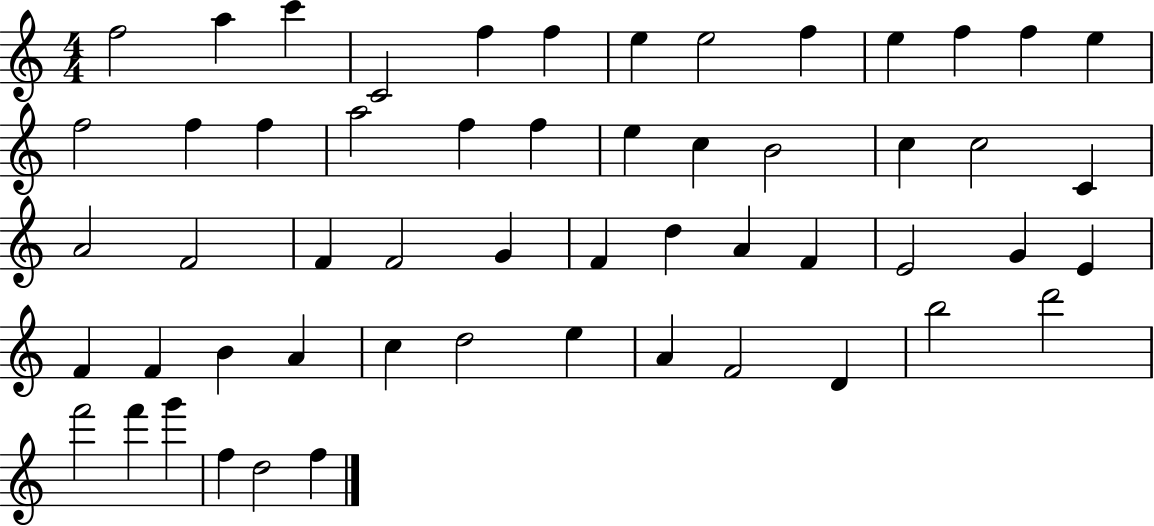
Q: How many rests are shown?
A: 0